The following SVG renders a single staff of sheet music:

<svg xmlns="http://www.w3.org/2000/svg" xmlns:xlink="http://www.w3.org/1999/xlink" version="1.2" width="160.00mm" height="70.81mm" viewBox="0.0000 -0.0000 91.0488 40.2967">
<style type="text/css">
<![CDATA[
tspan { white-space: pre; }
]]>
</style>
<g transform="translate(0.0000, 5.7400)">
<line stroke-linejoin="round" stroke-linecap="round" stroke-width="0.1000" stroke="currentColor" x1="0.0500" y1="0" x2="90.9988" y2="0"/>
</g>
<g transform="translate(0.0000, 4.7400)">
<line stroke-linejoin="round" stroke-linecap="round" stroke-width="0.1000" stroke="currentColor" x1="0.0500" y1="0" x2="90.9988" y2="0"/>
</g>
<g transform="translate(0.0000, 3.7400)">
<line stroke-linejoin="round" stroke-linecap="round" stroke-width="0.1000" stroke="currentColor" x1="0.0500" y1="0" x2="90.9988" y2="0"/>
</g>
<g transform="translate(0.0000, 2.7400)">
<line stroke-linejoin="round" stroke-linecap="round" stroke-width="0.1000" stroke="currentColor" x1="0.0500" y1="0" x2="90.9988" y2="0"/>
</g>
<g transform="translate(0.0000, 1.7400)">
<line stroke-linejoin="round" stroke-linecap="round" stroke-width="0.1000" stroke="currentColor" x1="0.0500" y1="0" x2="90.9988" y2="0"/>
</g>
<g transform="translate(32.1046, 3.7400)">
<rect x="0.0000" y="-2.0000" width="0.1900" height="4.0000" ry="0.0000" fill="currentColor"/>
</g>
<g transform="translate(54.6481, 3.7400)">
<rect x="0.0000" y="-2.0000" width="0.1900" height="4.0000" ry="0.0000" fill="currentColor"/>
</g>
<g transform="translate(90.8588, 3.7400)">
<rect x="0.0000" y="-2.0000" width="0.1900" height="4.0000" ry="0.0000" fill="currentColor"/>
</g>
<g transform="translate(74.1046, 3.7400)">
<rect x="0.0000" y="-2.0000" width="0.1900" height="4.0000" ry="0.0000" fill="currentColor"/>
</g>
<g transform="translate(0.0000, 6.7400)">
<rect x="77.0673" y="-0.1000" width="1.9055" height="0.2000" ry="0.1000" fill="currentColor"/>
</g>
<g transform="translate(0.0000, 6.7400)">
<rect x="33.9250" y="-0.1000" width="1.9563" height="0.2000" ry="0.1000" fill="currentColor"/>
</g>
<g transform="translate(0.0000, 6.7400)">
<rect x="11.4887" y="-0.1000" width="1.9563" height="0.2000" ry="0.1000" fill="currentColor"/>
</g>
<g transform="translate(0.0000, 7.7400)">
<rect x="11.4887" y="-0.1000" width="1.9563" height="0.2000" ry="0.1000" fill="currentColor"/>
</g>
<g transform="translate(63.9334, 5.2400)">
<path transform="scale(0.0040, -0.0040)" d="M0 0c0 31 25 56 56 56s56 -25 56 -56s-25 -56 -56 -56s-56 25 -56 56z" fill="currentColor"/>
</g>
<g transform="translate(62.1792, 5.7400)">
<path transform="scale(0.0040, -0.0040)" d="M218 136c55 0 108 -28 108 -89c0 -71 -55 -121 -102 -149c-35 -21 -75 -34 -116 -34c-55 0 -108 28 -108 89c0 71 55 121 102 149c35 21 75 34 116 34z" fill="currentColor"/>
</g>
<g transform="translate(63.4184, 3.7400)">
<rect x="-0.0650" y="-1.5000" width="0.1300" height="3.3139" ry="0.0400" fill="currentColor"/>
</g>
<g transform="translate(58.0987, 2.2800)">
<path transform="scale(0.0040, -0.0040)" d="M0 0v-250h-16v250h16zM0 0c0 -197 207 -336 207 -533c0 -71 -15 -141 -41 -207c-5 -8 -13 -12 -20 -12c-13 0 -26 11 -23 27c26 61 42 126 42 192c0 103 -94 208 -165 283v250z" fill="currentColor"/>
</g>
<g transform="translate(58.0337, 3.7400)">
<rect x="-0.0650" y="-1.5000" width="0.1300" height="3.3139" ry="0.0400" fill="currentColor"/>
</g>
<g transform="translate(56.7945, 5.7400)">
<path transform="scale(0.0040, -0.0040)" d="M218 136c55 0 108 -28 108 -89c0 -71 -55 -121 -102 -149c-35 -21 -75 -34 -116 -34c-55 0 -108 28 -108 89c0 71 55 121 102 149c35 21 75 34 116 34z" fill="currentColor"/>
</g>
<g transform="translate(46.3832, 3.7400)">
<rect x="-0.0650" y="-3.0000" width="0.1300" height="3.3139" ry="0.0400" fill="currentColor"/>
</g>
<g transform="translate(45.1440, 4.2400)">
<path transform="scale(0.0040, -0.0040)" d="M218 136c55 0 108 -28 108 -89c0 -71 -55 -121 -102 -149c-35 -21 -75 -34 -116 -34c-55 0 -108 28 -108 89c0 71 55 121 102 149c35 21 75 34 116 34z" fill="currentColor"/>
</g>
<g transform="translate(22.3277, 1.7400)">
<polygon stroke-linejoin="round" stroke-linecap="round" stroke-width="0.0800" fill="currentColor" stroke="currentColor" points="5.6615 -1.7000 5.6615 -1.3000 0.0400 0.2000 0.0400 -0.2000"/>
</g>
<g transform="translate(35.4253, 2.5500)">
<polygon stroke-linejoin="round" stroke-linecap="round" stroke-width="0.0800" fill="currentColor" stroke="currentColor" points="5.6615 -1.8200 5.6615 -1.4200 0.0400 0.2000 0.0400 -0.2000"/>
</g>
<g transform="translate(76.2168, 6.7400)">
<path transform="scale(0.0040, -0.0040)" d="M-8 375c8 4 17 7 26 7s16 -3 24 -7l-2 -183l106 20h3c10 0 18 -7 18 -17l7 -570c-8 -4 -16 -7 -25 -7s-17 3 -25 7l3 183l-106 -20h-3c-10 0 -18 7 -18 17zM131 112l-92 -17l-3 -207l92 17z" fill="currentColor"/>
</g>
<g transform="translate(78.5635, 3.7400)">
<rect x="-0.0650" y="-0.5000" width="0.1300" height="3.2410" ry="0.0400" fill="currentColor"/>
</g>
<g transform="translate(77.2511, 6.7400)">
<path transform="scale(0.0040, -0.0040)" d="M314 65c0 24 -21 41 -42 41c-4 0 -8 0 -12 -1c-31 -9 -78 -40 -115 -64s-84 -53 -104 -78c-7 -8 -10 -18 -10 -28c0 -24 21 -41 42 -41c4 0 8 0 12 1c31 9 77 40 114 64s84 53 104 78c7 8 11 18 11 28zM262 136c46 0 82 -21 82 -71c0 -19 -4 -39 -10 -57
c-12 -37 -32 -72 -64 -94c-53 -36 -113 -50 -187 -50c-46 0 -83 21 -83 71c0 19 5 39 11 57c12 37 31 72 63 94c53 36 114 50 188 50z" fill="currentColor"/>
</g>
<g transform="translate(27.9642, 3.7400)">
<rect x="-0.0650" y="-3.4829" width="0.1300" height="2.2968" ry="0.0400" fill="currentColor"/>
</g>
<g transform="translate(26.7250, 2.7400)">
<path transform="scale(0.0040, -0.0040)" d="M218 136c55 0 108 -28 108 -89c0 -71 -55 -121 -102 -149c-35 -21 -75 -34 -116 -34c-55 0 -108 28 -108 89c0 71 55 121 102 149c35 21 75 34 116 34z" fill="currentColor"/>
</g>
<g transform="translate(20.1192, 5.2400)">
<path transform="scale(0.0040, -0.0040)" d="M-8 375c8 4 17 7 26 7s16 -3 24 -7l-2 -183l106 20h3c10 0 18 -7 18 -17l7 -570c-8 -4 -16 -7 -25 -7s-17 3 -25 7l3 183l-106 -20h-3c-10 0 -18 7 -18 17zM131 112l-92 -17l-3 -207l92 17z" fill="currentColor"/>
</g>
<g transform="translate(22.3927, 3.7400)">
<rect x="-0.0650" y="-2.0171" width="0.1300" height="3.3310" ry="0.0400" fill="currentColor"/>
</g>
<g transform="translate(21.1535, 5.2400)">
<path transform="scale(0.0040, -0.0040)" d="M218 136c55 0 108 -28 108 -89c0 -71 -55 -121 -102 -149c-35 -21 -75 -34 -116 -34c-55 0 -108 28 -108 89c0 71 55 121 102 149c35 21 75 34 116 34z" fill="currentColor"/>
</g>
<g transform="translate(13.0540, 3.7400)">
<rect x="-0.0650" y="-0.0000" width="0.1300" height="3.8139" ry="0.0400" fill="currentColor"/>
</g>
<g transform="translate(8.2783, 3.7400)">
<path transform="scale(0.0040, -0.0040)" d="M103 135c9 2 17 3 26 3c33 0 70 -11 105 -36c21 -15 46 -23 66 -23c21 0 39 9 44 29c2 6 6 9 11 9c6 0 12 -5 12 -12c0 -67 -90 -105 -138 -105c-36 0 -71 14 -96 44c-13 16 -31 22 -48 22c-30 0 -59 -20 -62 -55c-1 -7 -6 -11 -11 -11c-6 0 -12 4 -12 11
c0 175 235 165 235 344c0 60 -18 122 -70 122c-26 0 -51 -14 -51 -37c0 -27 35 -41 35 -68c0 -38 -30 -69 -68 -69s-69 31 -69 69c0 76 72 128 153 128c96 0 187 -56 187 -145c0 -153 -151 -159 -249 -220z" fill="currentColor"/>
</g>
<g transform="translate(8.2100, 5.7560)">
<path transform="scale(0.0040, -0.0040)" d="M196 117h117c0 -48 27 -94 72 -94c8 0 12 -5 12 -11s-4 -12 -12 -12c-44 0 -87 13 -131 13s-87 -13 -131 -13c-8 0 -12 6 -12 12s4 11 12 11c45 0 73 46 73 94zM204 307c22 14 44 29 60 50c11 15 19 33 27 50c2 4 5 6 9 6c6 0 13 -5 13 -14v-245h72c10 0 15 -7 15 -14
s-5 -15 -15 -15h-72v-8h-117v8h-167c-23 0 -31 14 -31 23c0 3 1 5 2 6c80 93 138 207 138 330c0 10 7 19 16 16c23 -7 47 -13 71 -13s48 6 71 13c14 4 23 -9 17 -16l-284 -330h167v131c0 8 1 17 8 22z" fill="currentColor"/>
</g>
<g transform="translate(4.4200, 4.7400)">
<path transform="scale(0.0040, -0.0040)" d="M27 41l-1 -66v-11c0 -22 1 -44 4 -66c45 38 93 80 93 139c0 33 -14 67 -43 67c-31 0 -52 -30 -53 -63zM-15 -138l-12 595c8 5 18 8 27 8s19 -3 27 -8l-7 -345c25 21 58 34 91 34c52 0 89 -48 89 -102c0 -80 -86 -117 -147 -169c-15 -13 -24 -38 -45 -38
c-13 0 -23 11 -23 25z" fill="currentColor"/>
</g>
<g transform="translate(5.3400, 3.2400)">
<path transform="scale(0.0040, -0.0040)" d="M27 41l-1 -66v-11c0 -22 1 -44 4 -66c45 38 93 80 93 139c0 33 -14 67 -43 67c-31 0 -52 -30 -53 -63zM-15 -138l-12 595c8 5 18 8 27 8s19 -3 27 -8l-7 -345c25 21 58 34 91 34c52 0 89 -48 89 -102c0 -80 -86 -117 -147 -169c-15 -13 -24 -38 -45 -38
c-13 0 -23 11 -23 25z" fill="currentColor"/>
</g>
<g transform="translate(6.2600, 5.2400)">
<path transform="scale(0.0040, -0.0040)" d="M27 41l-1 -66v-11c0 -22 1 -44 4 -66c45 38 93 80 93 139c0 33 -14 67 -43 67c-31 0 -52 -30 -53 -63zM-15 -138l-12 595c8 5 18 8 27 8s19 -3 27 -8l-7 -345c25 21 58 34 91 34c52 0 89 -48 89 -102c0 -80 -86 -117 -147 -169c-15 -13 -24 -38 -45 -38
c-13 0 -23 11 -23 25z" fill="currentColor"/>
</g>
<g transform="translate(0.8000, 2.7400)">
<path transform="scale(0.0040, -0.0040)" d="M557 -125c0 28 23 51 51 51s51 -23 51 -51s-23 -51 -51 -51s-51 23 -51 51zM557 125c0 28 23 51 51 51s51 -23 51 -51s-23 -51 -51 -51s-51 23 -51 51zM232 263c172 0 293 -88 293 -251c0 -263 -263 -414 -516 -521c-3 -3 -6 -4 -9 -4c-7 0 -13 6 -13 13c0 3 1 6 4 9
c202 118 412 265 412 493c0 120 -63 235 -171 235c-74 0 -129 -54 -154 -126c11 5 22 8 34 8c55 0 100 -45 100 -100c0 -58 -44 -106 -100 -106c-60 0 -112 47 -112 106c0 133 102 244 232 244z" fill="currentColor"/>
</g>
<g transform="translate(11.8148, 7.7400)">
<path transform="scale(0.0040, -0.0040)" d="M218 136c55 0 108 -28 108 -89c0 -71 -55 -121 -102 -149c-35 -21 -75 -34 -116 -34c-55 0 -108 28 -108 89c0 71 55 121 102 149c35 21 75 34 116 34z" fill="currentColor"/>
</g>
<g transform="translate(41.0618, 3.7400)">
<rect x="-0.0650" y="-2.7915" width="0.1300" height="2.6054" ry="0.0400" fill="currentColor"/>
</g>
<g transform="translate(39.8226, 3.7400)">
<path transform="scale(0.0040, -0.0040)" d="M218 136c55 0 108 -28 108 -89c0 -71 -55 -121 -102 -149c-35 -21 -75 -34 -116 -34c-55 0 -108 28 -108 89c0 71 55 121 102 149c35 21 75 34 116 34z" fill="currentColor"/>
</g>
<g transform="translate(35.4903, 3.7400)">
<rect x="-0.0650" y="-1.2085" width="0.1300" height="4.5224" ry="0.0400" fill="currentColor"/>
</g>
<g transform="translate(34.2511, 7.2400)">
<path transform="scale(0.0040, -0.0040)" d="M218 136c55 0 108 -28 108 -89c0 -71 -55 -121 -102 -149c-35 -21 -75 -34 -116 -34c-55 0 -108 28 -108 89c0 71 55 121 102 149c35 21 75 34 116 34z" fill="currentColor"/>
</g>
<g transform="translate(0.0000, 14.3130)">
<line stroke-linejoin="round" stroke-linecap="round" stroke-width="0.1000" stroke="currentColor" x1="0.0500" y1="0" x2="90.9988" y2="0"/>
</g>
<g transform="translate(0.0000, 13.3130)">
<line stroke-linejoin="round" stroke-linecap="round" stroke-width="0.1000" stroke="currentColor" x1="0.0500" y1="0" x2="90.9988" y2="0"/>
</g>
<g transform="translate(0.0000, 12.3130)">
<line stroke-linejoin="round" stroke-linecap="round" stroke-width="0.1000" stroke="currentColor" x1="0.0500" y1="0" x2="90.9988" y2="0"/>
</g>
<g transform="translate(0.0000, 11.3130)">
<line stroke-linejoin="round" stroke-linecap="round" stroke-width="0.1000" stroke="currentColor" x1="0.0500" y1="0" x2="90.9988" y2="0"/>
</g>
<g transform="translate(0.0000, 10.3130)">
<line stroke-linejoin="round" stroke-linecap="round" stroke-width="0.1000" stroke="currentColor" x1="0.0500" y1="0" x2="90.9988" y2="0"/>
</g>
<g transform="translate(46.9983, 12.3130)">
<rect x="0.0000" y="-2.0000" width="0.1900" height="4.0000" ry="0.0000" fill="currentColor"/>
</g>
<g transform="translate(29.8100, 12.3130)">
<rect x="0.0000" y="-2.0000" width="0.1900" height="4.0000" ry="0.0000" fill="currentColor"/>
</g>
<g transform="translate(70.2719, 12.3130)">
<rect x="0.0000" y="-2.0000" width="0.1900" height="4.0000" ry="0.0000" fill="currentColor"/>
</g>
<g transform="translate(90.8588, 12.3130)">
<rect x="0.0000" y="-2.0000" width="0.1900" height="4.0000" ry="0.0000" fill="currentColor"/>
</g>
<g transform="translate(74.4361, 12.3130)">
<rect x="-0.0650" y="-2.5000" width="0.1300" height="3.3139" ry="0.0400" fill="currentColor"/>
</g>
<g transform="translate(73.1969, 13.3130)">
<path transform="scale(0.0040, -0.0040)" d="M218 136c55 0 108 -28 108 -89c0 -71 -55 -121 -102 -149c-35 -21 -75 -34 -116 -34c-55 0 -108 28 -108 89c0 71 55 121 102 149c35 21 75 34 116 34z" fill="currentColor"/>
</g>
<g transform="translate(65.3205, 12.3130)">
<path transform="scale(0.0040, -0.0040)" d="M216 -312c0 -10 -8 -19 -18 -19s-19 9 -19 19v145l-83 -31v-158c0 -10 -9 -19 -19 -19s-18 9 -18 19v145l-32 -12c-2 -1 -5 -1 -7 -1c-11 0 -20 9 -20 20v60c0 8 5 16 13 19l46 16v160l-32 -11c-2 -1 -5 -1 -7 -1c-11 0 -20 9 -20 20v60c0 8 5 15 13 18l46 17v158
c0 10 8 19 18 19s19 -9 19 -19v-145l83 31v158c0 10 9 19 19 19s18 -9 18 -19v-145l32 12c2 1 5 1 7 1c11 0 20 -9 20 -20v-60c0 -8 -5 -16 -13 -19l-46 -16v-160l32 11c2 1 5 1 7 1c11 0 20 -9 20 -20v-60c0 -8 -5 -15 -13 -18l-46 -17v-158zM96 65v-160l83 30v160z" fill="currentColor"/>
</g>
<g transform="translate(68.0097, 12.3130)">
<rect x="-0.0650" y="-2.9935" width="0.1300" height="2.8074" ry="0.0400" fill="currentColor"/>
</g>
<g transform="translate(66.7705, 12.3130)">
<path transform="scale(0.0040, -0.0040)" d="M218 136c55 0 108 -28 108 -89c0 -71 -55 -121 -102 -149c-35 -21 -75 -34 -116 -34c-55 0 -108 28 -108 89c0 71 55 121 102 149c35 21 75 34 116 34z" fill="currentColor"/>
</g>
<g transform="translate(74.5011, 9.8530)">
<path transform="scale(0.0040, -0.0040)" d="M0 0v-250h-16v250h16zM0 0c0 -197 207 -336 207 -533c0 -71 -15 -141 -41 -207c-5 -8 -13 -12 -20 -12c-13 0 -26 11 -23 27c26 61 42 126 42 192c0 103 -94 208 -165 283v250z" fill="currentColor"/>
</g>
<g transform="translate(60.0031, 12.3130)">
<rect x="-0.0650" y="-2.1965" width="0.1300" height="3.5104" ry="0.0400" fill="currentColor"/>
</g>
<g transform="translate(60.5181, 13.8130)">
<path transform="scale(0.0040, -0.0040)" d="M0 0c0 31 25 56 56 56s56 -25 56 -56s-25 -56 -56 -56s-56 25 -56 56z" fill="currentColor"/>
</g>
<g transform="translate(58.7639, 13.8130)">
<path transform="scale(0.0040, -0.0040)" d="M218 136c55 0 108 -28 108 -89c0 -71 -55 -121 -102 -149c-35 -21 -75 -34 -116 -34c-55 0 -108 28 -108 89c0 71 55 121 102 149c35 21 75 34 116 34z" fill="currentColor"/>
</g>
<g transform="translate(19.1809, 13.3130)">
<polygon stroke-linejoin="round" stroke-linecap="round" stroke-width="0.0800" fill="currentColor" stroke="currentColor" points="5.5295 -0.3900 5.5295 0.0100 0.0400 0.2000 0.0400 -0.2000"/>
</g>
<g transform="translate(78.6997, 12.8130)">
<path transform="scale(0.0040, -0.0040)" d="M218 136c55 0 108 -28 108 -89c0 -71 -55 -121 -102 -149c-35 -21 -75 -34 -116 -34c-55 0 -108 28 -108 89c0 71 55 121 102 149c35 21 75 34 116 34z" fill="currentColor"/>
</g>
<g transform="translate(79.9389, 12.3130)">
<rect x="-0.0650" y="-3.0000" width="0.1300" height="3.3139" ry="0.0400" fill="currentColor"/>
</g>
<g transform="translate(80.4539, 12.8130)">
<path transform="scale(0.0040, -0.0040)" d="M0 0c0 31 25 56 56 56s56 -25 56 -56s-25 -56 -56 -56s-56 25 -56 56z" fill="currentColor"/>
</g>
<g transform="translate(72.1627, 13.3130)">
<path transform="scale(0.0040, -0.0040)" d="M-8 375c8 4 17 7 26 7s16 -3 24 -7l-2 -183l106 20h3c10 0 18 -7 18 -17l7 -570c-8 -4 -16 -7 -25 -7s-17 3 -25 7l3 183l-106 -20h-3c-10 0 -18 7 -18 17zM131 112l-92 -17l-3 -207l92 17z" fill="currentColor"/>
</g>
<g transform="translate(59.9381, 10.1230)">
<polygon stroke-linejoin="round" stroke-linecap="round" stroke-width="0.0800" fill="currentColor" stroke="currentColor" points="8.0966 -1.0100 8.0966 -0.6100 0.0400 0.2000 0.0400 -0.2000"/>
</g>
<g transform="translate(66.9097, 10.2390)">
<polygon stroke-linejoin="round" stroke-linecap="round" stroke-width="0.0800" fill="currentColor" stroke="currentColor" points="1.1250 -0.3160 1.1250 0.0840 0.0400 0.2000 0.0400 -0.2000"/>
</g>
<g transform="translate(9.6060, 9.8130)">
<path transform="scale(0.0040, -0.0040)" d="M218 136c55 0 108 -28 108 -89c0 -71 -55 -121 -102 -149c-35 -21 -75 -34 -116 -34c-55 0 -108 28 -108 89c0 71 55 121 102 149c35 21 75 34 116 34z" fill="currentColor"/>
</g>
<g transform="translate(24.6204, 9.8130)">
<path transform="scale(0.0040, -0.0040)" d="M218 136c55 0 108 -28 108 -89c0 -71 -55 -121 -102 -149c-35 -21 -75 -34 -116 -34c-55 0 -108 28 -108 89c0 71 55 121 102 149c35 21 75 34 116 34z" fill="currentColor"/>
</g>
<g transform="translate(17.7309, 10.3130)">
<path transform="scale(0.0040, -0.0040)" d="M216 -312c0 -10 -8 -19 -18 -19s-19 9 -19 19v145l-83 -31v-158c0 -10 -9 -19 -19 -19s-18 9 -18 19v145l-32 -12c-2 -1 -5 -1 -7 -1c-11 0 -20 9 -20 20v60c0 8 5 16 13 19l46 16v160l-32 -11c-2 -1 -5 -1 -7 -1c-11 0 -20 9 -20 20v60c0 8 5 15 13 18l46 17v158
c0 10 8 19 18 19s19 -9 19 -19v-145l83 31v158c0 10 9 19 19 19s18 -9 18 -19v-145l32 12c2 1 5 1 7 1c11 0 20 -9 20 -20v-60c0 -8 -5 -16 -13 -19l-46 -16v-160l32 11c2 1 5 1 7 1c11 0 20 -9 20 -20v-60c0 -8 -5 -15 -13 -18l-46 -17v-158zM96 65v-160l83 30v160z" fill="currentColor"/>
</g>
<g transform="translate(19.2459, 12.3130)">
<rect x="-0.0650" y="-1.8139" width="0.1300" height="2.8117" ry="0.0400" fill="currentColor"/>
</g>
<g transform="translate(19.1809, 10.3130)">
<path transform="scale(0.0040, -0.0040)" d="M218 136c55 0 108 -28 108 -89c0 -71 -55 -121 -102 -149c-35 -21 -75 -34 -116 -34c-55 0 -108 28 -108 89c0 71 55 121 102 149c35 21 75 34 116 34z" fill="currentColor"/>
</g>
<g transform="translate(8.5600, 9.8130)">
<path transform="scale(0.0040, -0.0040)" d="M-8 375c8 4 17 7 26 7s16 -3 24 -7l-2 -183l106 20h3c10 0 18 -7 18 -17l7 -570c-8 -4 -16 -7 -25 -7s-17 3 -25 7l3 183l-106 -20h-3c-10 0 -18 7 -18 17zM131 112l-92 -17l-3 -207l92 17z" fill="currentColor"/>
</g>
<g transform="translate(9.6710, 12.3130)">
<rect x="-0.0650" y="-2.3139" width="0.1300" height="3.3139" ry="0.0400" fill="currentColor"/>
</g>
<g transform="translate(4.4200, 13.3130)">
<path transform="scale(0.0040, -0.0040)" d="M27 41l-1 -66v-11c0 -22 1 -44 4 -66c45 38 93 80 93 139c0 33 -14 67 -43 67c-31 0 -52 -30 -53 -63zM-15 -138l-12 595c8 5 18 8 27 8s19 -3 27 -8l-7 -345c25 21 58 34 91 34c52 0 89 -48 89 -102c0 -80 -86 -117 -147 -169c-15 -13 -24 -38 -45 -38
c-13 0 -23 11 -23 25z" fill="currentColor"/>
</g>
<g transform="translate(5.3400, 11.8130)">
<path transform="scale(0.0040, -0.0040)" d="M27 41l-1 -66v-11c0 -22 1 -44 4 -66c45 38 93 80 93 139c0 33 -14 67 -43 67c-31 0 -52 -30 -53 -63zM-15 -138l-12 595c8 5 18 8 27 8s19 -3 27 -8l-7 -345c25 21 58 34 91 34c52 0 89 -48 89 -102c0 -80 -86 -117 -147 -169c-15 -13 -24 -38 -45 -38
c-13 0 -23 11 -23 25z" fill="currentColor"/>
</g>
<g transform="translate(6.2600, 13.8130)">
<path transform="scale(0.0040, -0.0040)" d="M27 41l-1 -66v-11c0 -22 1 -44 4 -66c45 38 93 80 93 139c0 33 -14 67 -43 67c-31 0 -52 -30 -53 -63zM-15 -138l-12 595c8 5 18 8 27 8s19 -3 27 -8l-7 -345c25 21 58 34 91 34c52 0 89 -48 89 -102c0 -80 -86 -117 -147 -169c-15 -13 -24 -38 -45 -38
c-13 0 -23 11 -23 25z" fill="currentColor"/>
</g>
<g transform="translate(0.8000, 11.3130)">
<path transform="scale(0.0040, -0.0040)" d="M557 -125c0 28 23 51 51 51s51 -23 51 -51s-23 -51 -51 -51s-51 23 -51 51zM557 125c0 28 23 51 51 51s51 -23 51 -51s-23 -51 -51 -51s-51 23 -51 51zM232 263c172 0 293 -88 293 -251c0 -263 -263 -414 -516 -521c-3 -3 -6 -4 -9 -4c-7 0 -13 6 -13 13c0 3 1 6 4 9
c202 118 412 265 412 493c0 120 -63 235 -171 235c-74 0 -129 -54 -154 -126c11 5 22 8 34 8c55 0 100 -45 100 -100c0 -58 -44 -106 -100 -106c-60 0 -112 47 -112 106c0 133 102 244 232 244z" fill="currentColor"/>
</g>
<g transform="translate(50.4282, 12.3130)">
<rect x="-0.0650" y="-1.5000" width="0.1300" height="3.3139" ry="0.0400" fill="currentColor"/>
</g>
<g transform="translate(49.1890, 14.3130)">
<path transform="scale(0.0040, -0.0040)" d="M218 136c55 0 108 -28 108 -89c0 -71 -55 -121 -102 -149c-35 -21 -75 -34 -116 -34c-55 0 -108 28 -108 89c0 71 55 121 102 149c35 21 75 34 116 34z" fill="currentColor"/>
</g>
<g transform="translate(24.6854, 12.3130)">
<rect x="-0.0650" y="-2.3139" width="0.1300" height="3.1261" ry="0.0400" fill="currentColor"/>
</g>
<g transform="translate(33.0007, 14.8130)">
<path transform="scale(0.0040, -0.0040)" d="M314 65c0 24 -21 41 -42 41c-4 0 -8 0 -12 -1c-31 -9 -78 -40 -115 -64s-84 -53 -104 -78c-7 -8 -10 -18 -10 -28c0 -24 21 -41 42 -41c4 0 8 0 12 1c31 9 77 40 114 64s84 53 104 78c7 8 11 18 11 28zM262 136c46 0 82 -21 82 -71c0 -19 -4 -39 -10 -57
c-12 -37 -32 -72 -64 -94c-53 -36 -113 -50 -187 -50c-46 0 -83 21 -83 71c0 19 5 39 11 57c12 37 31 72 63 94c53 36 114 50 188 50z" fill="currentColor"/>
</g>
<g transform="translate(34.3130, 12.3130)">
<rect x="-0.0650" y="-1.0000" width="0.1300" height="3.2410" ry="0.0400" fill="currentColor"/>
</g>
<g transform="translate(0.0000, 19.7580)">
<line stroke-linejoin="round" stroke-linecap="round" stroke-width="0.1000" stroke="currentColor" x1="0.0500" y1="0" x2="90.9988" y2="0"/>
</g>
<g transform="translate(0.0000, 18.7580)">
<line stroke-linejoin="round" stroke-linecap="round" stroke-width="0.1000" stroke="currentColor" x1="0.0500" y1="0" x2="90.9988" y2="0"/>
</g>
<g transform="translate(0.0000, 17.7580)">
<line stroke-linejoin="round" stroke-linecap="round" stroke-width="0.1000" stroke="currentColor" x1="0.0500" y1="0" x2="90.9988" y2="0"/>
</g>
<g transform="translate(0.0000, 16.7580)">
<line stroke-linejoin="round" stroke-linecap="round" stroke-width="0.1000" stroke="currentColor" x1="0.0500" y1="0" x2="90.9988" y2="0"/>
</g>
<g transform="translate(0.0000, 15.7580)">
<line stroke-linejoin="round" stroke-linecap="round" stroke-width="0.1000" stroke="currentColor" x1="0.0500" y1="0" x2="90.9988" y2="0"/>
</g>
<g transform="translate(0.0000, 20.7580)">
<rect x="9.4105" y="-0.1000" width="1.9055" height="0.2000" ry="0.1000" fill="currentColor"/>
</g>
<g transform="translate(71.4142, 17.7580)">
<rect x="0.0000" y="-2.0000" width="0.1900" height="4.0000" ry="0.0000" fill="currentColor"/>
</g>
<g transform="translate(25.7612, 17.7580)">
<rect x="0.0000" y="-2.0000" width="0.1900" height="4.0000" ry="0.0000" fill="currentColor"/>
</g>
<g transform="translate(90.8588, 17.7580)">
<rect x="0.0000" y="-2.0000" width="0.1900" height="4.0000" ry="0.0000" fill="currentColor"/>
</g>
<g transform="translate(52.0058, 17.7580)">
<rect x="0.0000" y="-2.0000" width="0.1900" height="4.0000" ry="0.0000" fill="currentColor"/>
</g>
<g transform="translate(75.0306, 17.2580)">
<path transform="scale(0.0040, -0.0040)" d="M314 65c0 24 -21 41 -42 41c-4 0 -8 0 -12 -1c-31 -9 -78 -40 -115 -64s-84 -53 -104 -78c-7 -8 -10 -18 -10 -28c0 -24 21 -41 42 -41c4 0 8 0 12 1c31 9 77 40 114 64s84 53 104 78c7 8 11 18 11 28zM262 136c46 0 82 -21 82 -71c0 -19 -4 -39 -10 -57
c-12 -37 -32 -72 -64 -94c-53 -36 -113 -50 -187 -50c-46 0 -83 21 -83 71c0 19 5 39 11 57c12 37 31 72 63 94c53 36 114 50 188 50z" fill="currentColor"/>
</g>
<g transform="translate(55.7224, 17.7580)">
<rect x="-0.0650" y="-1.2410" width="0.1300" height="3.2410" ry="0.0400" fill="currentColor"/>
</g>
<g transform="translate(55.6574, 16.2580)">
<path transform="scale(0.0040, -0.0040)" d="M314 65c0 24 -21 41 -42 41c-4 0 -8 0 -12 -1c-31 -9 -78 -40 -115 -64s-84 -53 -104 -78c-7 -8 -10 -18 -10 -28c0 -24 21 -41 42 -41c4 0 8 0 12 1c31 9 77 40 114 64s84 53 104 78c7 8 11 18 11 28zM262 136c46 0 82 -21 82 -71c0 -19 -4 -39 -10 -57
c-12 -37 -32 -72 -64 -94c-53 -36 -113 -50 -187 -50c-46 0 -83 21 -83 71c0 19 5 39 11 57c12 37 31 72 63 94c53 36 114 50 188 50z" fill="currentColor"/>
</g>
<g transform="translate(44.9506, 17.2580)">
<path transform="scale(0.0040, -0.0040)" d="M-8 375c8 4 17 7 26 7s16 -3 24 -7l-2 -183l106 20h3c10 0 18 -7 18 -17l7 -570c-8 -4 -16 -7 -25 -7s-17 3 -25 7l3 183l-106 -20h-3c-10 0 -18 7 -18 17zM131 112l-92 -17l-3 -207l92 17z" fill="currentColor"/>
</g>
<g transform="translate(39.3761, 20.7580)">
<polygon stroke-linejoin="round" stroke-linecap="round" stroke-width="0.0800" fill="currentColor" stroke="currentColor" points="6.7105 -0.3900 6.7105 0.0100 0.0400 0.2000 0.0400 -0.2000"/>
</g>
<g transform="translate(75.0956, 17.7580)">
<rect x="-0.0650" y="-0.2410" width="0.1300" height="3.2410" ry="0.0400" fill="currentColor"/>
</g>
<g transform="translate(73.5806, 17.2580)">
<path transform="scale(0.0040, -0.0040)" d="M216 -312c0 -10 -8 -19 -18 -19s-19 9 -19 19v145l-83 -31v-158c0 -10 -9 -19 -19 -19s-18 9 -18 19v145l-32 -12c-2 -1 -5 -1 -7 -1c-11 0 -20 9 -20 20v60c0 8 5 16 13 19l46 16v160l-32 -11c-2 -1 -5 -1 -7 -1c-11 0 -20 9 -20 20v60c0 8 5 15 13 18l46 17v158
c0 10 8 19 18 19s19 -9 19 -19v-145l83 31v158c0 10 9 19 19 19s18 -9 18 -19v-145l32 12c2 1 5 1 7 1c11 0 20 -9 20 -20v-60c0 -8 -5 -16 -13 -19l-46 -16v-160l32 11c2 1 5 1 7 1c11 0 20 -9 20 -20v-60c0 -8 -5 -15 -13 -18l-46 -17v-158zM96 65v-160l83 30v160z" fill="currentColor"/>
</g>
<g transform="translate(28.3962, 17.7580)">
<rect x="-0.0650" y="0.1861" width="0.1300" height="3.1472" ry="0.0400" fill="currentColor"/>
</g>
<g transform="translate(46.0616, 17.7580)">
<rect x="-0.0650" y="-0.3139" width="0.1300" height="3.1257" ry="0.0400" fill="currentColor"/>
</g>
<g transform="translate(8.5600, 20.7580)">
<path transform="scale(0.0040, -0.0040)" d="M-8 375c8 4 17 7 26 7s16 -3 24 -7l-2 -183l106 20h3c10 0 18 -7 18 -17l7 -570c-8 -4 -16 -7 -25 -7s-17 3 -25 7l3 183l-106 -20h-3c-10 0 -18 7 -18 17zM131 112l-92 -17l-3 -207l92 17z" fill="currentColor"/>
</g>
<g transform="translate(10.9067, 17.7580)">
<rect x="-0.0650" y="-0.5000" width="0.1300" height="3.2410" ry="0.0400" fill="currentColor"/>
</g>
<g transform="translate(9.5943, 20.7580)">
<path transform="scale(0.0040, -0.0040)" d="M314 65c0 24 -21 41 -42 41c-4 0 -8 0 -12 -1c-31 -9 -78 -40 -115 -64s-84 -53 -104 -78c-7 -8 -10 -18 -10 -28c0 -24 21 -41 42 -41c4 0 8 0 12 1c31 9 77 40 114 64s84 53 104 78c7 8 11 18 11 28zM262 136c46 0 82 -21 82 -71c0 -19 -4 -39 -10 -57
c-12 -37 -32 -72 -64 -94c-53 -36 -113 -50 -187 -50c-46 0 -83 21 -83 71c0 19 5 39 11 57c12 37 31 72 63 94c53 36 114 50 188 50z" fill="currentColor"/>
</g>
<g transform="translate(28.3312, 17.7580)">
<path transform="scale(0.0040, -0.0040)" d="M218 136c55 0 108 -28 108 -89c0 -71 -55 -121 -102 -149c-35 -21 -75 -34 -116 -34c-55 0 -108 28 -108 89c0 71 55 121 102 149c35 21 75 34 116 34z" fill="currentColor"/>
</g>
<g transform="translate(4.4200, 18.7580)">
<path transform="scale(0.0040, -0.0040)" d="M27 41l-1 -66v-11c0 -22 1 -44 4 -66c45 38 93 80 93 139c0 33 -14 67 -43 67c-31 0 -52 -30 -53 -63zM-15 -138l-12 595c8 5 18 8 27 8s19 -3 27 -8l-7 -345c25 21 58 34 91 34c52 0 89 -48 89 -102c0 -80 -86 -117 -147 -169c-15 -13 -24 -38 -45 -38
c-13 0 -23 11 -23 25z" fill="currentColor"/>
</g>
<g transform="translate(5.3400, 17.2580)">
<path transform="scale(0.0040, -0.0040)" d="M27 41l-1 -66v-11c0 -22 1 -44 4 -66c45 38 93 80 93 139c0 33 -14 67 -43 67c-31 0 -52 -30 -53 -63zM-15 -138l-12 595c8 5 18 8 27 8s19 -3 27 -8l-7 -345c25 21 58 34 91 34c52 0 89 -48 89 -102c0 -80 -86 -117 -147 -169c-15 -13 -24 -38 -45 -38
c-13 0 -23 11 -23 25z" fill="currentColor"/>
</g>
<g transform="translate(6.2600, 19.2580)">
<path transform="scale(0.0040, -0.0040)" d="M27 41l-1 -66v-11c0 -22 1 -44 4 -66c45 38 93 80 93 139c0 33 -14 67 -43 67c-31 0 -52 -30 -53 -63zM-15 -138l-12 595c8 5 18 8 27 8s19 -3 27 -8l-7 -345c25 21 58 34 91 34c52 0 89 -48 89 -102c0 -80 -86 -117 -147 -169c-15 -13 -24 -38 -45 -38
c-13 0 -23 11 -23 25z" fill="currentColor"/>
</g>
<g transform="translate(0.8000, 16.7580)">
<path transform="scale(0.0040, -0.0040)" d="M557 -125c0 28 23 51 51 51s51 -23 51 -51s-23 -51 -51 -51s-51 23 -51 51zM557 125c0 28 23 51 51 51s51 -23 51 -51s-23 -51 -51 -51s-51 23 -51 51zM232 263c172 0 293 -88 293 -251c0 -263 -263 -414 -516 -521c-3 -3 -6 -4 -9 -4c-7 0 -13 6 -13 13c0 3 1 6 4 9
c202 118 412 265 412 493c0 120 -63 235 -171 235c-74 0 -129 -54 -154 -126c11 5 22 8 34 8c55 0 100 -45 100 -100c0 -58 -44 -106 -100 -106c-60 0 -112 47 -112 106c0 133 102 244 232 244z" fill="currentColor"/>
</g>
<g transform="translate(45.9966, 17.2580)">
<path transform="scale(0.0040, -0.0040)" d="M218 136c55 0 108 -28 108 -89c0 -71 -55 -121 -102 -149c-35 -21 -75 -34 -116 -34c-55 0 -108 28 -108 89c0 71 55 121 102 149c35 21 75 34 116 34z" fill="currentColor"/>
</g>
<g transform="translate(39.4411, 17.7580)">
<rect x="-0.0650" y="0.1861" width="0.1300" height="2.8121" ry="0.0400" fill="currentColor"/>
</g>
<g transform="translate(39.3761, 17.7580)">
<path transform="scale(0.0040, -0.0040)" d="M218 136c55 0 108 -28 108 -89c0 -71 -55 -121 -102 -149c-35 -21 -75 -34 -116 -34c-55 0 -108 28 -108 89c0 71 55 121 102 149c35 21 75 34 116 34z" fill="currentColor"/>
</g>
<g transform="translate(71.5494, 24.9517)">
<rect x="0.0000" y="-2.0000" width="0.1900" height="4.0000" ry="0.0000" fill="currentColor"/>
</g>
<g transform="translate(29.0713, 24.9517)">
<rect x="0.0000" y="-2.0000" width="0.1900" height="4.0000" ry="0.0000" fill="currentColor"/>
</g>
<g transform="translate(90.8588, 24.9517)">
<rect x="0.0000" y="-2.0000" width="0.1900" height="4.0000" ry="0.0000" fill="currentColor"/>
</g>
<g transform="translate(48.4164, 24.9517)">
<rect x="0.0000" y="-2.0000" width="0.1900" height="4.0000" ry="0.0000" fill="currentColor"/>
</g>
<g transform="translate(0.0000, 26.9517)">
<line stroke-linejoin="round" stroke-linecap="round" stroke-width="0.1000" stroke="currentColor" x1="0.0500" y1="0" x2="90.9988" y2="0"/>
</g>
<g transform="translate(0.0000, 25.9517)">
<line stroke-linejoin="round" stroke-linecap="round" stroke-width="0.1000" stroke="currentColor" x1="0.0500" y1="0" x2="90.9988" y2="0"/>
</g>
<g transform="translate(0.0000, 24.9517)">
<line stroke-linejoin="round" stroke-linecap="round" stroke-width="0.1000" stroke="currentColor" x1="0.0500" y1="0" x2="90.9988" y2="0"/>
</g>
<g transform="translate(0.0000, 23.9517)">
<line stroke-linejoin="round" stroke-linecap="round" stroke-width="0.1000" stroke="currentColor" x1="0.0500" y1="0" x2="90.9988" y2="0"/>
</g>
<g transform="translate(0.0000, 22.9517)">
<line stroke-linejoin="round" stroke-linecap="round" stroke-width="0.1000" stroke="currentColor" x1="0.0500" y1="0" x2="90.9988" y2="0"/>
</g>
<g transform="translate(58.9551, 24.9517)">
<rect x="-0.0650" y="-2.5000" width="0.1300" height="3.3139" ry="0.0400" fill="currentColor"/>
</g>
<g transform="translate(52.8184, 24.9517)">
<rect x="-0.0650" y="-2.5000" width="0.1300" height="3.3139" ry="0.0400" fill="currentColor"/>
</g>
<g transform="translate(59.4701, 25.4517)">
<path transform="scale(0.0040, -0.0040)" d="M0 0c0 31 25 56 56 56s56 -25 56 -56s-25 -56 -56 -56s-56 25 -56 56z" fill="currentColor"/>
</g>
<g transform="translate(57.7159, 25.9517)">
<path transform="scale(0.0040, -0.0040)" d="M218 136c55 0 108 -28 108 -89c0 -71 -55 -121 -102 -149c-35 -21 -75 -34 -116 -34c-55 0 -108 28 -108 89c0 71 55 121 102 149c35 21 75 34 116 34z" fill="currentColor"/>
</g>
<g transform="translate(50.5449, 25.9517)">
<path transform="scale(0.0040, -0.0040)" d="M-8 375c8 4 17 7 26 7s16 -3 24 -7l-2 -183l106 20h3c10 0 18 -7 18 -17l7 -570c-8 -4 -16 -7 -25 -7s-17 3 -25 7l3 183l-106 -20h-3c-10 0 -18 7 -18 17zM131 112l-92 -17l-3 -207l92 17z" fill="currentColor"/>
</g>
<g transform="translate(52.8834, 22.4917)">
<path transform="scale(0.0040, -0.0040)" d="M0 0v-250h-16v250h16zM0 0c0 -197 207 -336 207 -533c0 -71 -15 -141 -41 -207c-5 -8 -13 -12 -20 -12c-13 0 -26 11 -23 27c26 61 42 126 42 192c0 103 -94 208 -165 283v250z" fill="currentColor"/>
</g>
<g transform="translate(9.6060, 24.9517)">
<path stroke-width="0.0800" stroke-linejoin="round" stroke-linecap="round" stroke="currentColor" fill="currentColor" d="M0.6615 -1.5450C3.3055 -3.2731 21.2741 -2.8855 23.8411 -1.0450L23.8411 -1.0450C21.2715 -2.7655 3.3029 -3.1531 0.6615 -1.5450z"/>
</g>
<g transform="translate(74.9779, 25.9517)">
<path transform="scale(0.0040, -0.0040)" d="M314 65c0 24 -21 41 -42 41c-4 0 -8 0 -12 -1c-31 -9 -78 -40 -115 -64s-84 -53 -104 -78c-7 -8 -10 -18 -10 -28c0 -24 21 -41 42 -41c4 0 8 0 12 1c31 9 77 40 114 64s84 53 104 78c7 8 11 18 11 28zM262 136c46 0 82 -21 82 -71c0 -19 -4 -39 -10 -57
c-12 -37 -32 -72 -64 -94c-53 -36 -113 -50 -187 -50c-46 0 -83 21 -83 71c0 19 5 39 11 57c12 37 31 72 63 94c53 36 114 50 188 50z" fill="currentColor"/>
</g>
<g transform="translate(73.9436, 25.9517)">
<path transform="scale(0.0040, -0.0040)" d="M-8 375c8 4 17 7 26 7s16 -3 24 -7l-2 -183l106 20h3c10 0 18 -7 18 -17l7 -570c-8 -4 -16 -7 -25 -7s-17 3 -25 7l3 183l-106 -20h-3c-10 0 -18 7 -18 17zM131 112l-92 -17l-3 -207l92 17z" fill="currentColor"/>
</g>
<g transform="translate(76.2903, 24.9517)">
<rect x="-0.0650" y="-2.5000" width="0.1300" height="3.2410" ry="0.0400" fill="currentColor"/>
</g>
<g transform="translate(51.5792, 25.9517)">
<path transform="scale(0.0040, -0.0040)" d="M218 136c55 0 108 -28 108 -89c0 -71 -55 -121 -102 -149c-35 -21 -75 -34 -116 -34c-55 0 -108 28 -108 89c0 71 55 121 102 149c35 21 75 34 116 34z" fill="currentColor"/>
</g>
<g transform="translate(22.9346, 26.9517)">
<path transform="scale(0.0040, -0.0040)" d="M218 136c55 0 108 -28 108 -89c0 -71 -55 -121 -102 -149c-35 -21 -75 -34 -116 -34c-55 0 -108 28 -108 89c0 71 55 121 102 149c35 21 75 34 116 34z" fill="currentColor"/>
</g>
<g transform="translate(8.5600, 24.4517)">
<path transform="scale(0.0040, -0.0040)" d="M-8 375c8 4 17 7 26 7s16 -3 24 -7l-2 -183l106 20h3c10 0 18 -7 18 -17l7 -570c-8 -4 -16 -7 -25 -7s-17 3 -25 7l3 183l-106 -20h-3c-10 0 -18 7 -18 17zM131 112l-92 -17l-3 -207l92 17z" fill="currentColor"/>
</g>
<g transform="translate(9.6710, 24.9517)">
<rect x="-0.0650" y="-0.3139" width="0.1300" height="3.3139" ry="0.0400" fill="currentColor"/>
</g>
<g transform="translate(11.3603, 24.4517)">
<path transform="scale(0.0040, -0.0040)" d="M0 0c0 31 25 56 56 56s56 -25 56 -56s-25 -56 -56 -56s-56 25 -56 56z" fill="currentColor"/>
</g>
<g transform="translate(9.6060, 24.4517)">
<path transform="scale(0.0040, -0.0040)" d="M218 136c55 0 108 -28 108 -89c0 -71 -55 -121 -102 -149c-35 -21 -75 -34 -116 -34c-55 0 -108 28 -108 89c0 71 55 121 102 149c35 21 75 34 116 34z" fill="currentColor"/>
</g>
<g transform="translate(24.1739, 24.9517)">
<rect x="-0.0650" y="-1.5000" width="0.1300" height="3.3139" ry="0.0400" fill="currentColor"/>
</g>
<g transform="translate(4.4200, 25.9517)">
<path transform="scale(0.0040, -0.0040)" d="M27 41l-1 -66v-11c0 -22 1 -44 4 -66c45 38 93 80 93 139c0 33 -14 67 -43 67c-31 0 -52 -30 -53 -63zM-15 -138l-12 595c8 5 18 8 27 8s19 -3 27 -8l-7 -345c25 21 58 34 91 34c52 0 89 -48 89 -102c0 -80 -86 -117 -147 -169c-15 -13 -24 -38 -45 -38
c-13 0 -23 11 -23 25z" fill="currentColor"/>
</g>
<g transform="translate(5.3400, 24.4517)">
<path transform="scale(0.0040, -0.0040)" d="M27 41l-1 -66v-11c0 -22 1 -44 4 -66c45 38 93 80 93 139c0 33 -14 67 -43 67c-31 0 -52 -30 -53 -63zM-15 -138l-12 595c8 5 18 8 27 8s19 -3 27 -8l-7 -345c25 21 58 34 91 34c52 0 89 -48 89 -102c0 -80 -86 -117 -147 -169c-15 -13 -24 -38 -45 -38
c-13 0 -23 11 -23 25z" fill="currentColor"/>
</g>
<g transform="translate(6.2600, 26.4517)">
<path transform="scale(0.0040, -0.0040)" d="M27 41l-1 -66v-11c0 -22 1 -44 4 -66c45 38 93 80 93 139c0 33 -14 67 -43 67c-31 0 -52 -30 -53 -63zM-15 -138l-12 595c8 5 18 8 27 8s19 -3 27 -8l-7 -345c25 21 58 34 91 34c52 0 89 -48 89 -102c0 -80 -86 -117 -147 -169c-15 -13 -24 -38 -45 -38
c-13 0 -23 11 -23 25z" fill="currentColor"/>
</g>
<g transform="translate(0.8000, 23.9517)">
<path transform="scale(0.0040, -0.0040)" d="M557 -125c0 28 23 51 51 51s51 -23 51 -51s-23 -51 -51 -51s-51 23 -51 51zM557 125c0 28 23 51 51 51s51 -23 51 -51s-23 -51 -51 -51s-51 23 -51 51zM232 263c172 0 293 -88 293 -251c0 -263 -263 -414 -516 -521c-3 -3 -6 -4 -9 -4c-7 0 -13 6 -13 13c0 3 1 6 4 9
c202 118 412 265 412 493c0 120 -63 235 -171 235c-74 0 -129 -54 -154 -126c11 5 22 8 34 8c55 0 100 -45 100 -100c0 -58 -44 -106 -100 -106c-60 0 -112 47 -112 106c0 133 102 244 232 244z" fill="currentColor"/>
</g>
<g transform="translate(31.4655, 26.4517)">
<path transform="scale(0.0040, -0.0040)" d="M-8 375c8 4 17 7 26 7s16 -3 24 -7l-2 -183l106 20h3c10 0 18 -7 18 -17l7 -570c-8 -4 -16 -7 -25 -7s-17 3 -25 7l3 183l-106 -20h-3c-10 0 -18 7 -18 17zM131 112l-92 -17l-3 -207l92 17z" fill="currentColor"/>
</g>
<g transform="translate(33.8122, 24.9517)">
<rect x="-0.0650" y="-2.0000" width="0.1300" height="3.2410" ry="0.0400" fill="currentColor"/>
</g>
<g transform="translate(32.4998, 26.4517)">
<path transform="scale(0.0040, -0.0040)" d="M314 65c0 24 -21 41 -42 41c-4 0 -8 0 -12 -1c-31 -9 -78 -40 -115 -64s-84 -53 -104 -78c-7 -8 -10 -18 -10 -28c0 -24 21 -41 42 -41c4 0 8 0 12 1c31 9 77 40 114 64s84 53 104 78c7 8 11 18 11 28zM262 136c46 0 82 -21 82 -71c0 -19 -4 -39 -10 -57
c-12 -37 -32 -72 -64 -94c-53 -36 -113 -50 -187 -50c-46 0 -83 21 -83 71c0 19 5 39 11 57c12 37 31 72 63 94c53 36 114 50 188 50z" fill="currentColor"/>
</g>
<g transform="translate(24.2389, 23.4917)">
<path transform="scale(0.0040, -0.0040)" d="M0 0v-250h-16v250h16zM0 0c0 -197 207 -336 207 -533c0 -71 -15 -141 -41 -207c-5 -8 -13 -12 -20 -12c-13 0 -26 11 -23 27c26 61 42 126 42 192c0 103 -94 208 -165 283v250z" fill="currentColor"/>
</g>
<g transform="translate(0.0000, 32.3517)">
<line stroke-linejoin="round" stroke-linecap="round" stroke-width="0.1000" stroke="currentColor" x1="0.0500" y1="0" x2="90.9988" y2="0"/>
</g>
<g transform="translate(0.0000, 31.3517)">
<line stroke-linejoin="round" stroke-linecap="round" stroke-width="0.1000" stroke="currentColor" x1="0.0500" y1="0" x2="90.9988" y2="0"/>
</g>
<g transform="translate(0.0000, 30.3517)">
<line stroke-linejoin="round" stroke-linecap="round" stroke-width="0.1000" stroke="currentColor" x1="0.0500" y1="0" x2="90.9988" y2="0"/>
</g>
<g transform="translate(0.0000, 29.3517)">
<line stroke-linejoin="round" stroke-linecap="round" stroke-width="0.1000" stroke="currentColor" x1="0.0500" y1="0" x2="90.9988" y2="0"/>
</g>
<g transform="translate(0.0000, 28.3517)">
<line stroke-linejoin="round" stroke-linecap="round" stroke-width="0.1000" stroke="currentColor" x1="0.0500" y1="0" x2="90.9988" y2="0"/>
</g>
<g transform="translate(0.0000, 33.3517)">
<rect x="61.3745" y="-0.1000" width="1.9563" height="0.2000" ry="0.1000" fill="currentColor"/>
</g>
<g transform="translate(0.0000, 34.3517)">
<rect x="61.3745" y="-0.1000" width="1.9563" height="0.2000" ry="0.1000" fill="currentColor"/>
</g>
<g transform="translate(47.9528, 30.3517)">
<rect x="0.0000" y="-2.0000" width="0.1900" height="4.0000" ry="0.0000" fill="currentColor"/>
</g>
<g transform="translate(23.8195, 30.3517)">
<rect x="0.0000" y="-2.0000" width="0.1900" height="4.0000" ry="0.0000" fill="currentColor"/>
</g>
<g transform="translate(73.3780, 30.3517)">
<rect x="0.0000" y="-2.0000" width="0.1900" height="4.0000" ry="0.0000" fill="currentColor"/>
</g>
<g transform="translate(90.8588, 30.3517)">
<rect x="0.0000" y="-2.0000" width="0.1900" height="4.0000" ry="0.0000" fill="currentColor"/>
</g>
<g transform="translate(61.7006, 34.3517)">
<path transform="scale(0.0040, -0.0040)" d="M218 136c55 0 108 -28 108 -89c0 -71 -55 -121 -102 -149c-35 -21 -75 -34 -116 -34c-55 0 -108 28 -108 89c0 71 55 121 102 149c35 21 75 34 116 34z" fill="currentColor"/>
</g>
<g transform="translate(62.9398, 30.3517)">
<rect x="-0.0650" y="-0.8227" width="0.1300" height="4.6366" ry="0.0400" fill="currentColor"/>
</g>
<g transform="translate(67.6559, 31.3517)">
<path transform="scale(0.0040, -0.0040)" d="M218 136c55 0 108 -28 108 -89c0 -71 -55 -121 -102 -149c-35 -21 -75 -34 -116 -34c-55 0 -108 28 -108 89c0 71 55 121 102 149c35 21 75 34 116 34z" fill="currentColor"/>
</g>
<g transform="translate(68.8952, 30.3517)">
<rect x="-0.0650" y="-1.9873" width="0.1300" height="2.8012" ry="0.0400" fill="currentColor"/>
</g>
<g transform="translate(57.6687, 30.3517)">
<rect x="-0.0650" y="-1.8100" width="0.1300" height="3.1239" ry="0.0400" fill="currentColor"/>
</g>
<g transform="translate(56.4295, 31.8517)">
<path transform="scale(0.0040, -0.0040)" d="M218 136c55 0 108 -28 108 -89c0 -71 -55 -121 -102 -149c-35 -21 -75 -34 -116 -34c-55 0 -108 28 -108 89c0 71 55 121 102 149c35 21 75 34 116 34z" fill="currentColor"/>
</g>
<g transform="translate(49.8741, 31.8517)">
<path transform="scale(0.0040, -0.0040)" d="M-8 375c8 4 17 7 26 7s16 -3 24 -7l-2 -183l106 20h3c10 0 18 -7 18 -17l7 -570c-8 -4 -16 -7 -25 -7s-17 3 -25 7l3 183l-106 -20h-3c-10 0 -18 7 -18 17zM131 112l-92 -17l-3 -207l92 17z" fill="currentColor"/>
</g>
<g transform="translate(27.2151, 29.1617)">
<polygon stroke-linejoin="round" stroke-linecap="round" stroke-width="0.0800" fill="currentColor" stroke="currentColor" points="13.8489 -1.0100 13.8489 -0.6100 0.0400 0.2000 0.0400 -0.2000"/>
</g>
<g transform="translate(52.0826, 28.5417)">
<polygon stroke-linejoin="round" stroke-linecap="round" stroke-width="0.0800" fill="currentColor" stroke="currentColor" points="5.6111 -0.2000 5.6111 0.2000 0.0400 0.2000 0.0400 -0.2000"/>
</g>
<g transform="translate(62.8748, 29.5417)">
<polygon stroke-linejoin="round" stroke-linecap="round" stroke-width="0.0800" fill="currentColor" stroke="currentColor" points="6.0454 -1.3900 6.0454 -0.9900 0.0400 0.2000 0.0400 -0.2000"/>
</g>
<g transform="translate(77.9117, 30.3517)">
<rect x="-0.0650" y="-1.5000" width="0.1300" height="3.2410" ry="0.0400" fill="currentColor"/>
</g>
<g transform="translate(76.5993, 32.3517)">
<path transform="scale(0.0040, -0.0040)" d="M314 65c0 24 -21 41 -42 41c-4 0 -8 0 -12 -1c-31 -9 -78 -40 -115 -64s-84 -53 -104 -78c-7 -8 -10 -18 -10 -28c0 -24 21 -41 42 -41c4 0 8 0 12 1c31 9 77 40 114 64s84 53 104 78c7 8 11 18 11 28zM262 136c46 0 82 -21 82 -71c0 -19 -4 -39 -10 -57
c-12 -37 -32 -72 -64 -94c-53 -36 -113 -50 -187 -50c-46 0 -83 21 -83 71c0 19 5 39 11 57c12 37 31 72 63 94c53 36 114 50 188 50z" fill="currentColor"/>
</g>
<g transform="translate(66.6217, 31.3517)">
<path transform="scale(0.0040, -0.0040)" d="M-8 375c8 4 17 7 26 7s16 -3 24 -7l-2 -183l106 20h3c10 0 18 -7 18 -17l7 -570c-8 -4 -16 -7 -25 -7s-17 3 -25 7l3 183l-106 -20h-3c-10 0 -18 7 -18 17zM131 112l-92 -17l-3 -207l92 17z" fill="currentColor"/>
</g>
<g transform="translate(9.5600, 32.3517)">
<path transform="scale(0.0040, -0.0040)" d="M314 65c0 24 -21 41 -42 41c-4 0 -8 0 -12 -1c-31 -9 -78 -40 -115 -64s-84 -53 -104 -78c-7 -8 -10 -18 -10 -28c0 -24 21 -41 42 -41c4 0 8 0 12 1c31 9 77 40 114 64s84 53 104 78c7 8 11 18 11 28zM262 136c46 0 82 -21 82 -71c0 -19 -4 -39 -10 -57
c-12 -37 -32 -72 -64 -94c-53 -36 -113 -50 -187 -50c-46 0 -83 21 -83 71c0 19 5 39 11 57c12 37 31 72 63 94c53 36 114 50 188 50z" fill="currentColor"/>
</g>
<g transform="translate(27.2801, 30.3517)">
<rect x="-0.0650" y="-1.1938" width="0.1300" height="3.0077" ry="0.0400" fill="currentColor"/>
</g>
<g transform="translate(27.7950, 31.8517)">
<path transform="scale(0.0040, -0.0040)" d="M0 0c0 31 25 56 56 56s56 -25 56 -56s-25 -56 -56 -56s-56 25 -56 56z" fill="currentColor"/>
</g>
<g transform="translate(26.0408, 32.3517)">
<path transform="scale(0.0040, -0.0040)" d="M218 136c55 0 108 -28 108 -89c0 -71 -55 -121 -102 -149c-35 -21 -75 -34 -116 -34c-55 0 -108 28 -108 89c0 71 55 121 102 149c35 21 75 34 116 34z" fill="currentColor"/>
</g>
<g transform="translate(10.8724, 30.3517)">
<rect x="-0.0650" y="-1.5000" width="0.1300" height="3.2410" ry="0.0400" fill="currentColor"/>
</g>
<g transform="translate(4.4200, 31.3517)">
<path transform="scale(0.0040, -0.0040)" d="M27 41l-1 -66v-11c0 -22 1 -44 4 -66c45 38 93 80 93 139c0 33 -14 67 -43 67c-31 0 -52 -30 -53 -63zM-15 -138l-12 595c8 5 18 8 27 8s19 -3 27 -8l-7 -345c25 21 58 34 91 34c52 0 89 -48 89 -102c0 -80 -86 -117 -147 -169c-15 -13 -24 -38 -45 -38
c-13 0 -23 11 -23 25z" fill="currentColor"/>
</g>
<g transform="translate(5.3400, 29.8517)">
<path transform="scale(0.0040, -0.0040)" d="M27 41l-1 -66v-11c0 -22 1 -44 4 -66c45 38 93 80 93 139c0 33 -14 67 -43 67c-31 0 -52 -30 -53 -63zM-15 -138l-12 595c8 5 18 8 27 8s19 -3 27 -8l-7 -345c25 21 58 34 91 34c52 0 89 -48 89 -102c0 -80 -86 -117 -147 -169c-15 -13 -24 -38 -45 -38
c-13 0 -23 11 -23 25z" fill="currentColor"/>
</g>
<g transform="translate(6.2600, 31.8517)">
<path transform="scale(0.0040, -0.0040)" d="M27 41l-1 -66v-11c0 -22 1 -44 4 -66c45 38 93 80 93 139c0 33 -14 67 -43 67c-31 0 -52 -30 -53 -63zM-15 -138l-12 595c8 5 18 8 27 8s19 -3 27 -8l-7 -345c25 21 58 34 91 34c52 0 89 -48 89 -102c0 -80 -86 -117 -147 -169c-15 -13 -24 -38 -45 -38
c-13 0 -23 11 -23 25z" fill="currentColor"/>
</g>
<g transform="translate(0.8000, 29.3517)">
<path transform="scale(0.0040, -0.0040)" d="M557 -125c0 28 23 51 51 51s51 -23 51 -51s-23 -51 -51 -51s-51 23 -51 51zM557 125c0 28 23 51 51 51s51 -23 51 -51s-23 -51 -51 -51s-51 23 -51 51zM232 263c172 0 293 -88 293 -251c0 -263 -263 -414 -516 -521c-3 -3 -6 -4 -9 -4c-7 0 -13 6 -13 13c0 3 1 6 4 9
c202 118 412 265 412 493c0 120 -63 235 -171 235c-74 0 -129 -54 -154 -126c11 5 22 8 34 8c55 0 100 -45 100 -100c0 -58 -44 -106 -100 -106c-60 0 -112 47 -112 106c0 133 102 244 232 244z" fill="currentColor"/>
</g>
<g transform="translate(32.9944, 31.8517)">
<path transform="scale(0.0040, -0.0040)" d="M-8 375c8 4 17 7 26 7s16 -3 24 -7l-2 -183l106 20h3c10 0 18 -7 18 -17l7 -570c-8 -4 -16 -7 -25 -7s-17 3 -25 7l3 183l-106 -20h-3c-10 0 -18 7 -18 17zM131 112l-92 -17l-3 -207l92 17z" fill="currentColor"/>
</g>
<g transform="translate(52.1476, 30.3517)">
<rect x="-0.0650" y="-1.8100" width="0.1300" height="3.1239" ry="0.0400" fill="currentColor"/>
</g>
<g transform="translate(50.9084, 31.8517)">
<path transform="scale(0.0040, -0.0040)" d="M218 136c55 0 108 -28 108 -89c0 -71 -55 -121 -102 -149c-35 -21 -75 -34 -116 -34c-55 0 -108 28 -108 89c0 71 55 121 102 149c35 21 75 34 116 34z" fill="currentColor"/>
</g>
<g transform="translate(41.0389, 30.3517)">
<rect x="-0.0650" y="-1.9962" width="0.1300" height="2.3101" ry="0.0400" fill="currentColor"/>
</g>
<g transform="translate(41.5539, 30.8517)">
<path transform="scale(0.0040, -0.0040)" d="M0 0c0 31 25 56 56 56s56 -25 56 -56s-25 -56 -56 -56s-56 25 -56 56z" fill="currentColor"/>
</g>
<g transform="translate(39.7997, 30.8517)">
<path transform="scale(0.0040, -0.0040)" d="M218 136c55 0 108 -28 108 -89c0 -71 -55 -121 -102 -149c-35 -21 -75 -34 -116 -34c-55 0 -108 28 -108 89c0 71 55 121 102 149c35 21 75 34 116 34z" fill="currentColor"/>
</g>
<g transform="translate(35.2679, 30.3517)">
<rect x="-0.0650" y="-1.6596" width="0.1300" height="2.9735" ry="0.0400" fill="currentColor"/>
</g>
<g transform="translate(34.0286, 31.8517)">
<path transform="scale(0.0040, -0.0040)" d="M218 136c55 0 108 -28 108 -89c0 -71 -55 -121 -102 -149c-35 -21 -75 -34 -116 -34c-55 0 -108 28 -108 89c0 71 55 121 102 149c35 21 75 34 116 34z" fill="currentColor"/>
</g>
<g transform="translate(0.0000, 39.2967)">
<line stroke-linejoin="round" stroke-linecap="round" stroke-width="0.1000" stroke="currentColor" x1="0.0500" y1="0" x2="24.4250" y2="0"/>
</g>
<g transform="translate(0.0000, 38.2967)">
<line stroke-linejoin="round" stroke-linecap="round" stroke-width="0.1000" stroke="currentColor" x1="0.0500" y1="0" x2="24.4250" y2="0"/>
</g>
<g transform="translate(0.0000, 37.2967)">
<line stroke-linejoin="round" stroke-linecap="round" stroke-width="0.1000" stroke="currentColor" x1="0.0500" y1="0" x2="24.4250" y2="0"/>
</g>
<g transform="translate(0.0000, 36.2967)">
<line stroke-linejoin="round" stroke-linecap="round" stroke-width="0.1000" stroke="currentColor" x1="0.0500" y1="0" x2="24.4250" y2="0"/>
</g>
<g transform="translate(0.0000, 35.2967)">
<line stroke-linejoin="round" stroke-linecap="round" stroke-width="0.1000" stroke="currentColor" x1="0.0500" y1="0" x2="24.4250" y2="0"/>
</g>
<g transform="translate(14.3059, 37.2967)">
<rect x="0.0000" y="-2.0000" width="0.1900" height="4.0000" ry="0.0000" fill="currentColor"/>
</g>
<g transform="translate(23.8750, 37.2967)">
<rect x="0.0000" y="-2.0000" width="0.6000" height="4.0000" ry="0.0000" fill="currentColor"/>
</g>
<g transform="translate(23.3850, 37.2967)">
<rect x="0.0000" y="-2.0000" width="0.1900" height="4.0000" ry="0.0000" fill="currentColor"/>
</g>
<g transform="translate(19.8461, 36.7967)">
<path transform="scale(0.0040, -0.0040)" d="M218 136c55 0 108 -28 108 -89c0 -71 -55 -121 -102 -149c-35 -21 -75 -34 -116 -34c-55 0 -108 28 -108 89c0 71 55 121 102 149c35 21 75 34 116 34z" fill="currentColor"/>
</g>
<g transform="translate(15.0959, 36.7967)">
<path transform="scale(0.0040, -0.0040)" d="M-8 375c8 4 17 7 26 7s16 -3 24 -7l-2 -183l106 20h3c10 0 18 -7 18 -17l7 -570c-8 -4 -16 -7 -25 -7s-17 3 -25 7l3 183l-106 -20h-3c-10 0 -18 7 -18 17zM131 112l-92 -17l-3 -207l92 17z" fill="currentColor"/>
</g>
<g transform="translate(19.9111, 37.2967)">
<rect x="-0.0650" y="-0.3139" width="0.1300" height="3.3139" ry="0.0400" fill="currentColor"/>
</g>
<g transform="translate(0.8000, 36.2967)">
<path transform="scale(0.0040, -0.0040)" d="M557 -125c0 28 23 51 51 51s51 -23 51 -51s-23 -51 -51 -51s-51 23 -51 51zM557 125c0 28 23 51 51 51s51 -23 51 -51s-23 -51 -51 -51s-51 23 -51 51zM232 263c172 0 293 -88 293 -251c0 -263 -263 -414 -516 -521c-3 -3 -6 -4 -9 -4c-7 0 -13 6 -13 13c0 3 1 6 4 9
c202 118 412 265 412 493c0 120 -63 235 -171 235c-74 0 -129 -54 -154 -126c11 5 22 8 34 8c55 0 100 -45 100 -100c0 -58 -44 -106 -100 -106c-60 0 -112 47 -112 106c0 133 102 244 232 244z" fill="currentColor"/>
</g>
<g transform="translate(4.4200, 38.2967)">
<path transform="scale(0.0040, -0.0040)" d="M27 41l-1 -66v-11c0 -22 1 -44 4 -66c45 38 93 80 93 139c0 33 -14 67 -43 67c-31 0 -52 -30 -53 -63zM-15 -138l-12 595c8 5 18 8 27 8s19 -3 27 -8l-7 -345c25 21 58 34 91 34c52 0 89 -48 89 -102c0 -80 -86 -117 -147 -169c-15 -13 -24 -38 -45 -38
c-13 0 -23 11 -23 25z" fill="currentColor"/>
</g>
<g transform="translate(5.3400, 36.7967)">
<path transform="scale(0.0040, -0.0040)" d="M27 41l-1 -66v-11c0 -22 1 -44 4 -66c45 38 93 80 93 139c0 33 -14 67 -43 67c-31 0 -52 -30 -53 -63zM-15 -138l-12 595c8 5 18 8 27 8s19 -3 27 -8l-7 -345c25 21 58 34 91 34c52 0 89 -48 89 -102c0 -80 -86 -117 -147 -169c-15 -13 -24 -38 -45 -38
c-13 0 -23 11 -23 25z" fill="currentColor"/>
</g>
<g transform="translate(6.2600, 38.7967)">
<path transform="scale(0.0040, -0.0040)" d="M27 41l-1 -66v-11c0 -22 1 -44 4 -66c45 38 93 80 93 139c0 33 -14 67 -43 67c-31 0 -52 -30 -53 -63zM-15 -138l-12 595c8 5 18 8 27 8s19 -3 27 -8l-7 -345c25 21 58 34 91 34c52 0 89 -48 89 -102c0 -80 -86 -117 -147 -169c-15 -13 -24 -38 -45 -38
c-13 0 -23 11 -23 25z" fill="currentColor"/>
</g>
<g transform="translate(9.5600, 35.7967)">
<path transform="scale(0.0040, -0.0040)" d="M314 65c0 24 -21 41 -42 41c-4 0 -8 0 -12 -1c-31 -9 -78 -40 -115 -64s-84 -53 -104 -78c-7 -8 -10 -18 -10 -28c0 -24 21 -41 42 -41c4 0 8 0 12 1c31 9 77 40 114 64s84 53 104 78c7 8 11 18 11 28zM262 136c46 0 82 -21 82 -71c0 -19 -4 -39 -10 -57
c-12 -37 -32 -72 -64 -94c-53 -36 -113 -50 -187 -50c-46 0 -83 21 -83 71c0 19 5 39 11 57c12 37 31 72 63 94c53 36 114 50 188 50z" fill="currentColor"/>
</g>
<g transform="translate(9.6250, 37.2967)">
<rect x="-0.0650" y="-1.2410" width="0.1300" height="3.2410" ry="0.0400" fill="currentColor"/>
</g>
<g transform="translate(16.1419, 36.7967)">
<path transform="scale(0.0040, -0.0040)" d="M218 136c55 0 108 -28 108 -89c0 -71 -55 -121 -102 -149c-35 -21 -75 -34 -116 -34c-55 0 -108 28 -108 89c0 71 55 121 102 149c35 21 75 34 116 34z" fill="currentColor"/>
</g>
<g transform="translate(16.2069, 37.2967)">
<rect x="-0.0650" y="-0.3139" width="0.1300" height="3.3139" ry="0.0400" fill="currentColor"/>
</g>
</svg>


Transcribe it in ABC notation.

X:1
T:
M:2/4
L:1/8
K:Eb clef=bass
C,,2 =A,, F, | D,, D, C,2 | G,, G,,3 | =E,,4 |
=B,2 ^A, =B, | F,,4 | G,,2 A,,3/2 ^D,/2 | =B,, C,3 |
=E,,4 | D,2 D, =E, | G,4 | ^E,4 |
(=E,3 G,, | =A,,4) | =B,, =B,,3 | =B,,4 |
G,,4 | G,,3/2 =A,, C,3/2 | =A,, =A,, C,, =B,, | G,,4 |
G,4 | =E,2 =E,2 |]